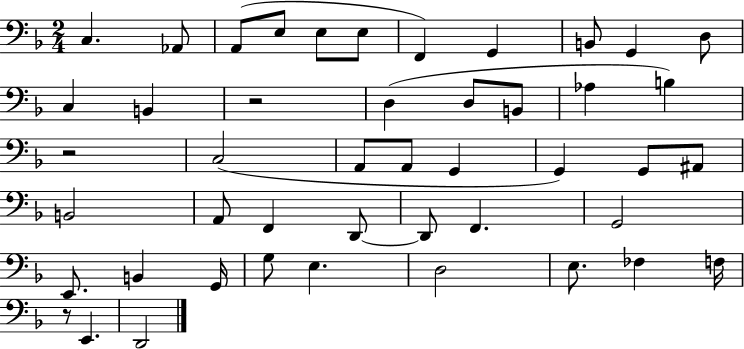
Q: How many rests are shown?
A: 3